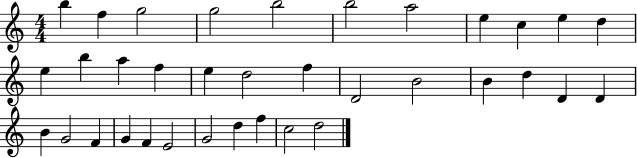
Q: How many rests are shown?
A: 0